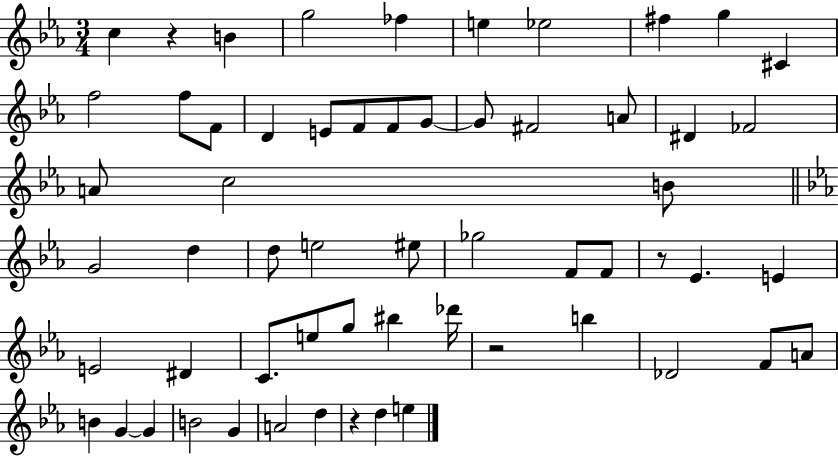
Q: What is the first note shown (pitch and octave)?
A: C5